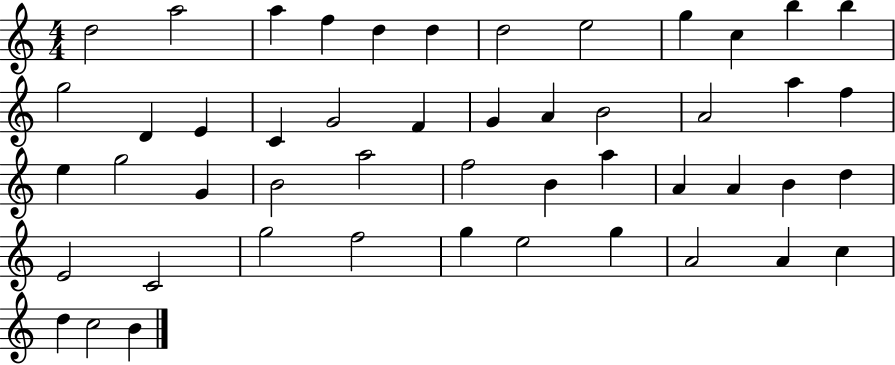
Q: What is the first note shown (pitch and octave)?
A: D5